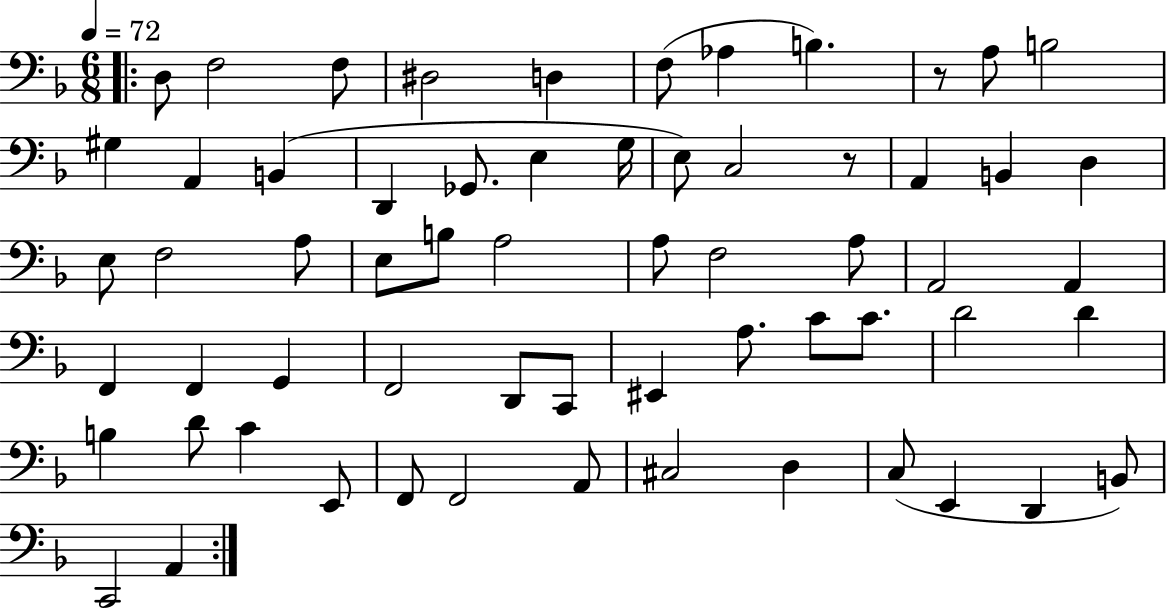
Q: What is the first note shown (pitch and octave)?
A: D3